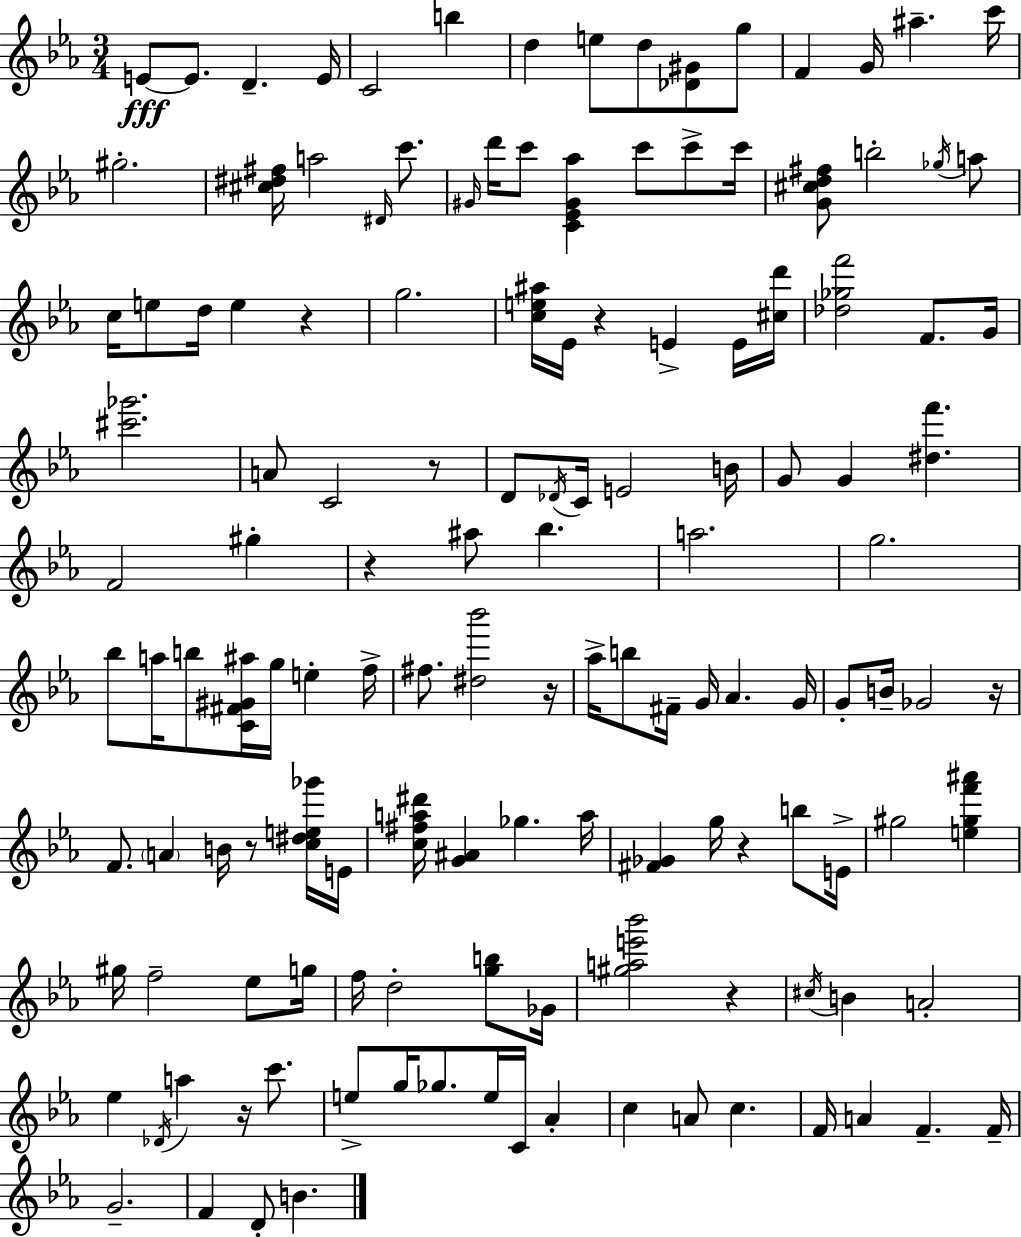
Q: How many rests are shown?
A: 10